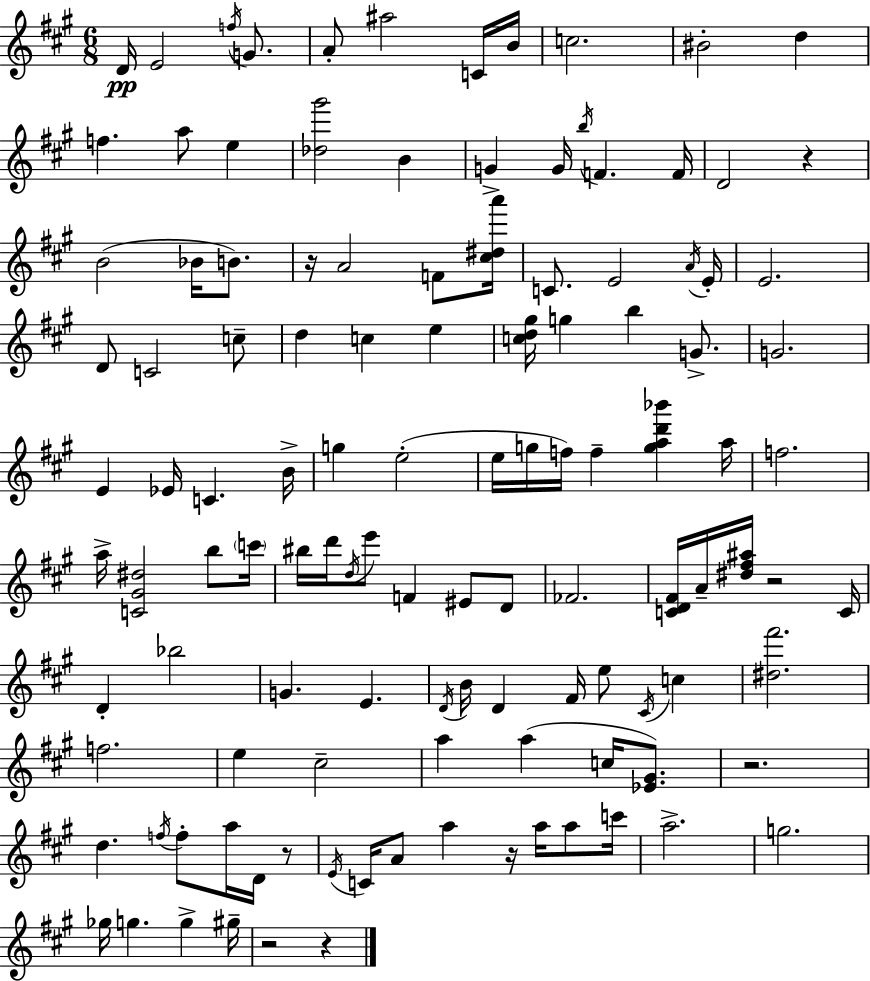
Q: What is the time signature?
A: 6/8